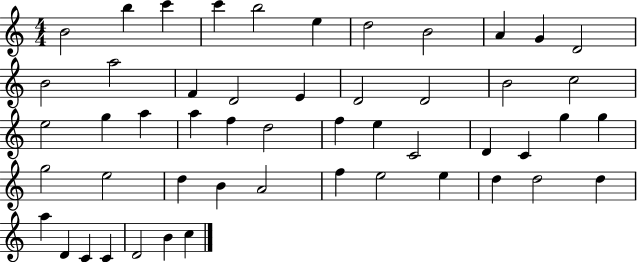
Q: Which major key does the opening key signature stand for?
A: C major